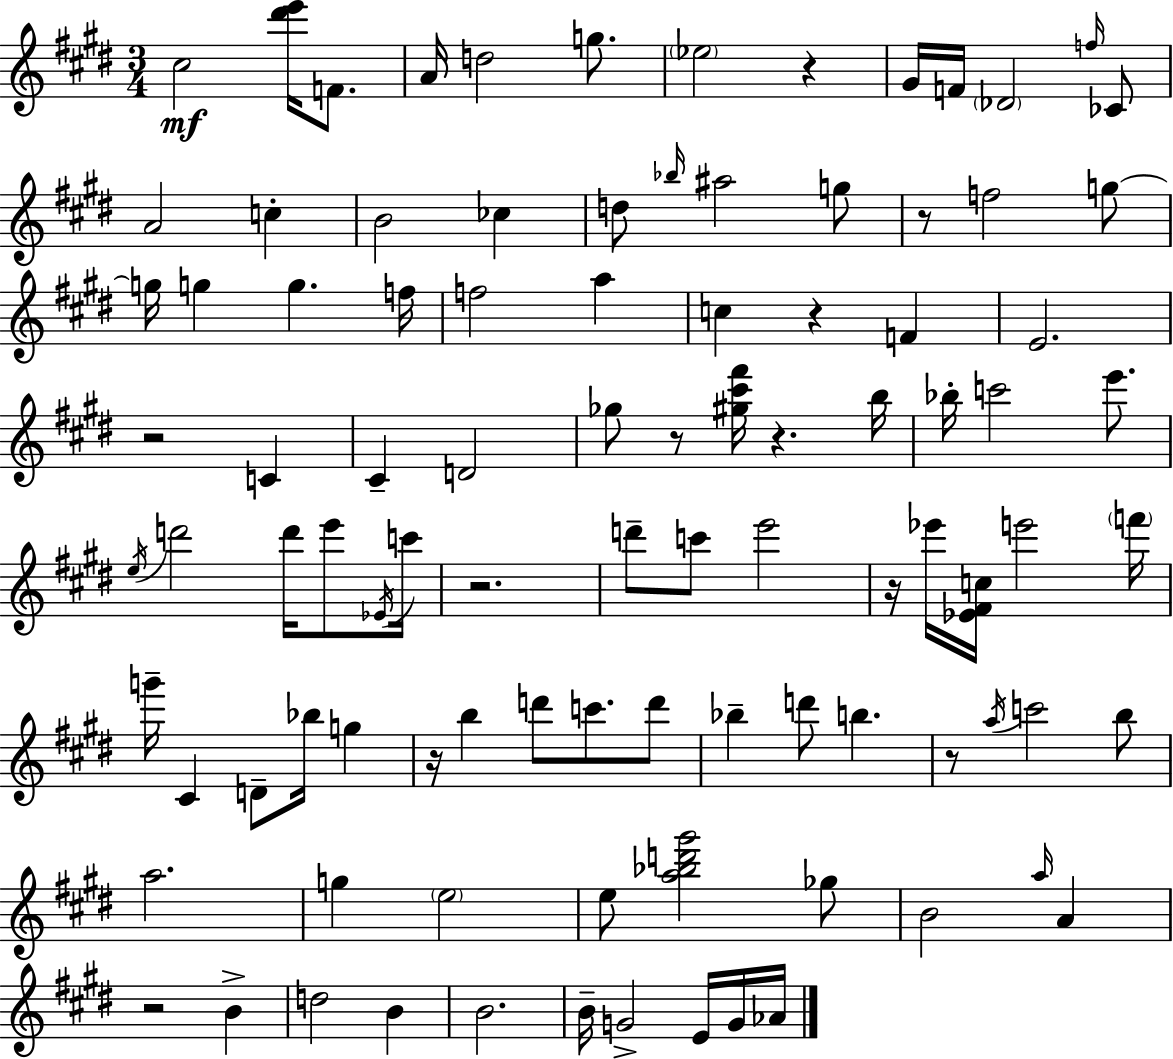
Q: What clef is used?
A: treble